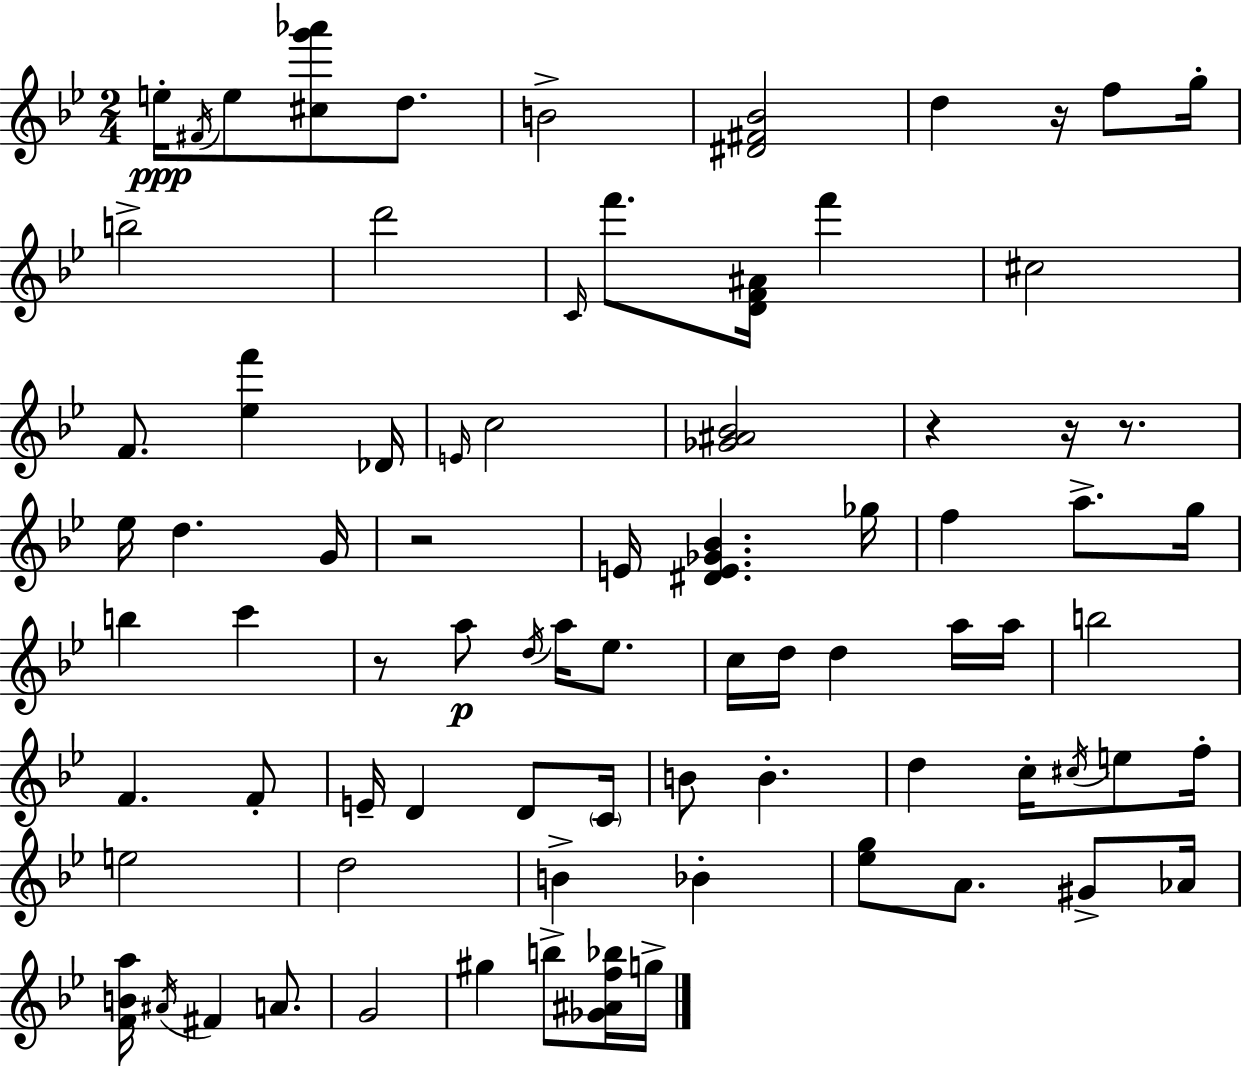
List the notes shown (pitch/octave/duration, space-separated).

E5/s {F#4/s} E5/e [C#5,G6,Ab6]/e D5/e. B4/h [D#4,F#4,Bb4]/h D5/q R/s F5/e G5/s B5/h D6/h {C4/s} F6/e. [D4,F4,A#4]/s F6/q C#5/h F4/e. [Eb5,F6]/q Db4/s {E4/s} C5/h [Gb4,A#4,Bb4]/h R/q R/s R/e. Eb5/s D5/q. G4/s R/h E4/s [D#4,E4,Gb4,Bb4]/q. Gb5/s F5/q A5/e. G5/s B5/q C6/q R/e A5/e {D5/s} A5/s Eb5/e. C5/s D5/s D5/q A5/s A5/s B5/h F4/q. F4/e E4/s D4/q D4/e C4/s B4/e B4/q. D5/q C5/s {C#5/s} E5/e F5/s E5/h D5/h B4/q Bb4/q [Eb5,G5]/e A4/e. G#4/e Ab4/s [F4,B4,A5]/s {A#4/s} F#4/q A4/e. G4/h G#5/q B5/e [Gb4,A#4,F5,Bb5]/s G5/s